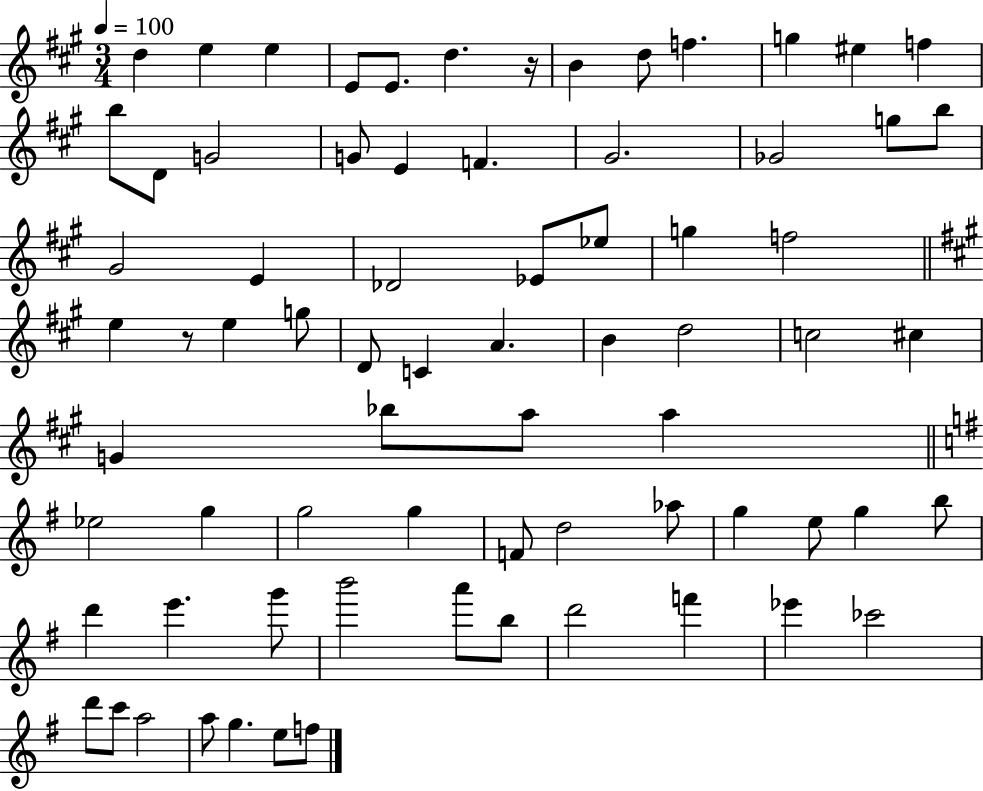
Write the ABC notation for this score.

X:1
T:
M:3/4
L:1/8
Q:1/4=100
K:A
d2 e2 e2 | E E3/2 d3 z/2 | B2 d =f3 | =g2 ^e2 =f2 |
b D =G4 | =G E2 =F3 | G6 | _G4 =g b |
G4 E2 | _D4 _E _e | =g2 =f4 ||
K:A
e2 z e2 =g | D =C2 A3 | B2 d4 | =c4 ^c2 |
=G2 _b a a2 ||
K:G
_e4 g2 | g4 g2 | =F d4 _a | g2 e g2 b |
d'2 e'3 g' | b'4 a' b | d'4 =f'2 | _e'2 _c'4 |
d' c' a4 | a g3 e =f |]